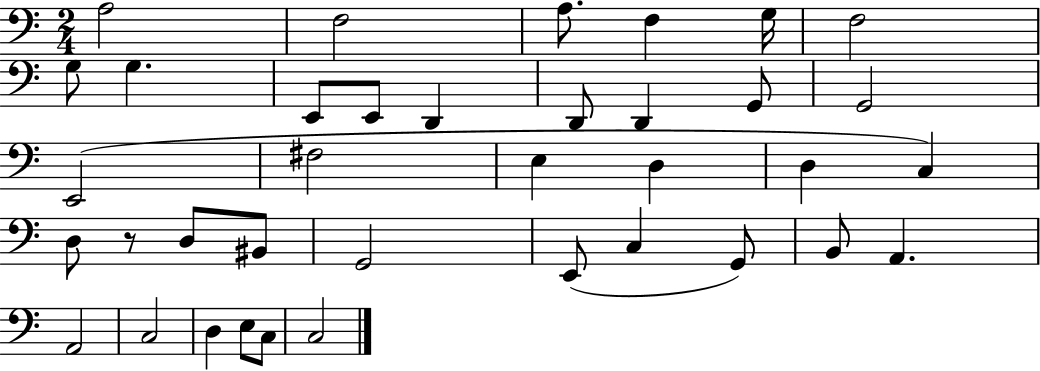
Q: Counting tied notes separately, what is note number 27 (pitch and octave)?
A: C3